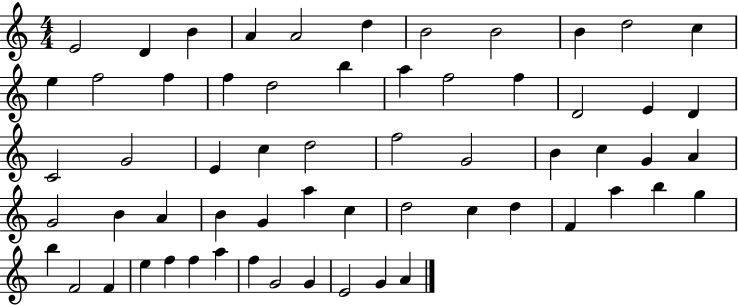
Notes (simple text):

E4/h D4/q B4/q A4/q A4/h D5/q B4/h B4/h B4/q D5/h C5/q E5/q F5/h F5/q F5/q D5/h B5/q A5/q F5/h F5/q D4/h E4/q D4/q C4/h G4/h E4/q C5/q D5/h F5/h G4/h B4/q C5/q G4/q A4/q G4/h B4/q A4/q B4/q G4/q A5/q C5/q D5/h C5/q D5/q F4/q A5/q B5/q G5/q B5/q F4/h F4/q E5/q F5/q F5/q A5/q F5/q G4/h G4/q E4/h G4/q A4/q